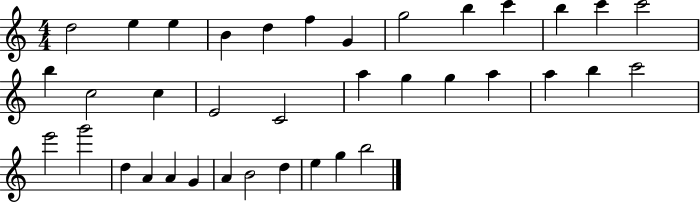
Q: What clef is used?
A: treble